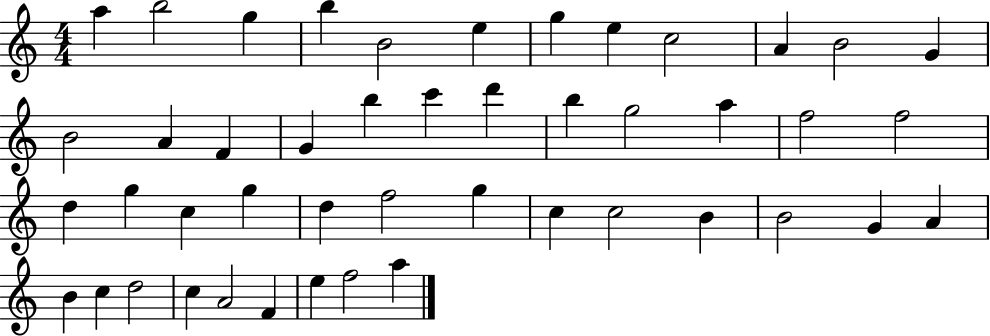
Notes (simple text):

A5/q B5/h G5/q B5/q B4/h E5/q G5/q E5/q C5/h A4/q B4/h G4/q B4/h A4/q F4/q G4/q B5/q C6/q D6/q B5/q G5/h A5/q F5/h F5/h D5/q G5/q C5/q G5/q D5/q F5/h G5/q C5/q C5/h B4/q B4/h G4/q A4/q B4/q C5/q D5/h C5/q A4/h F4/q E5/q F5/h A5/q